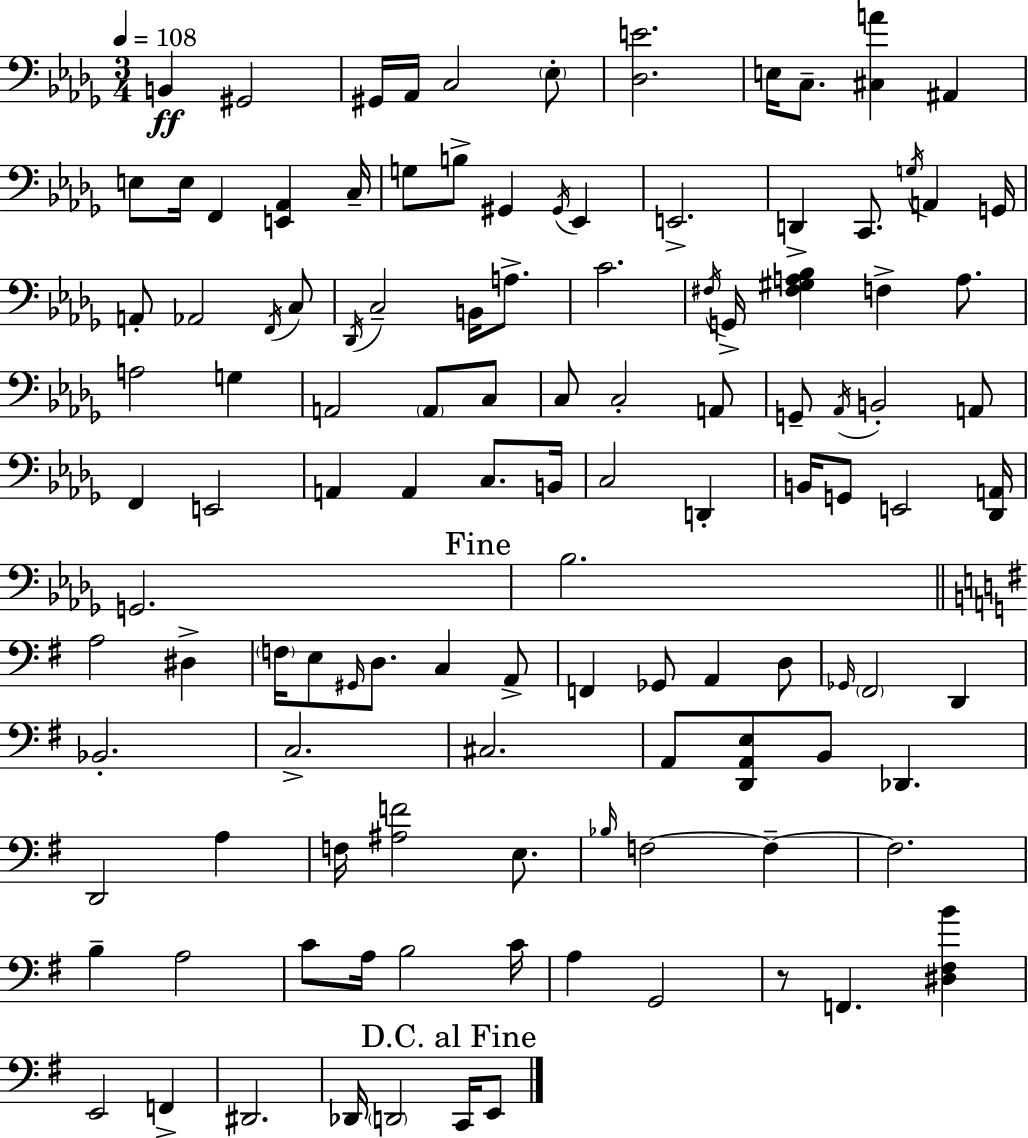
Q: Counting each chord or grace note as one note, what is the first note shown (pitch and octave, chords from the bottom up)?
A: B2